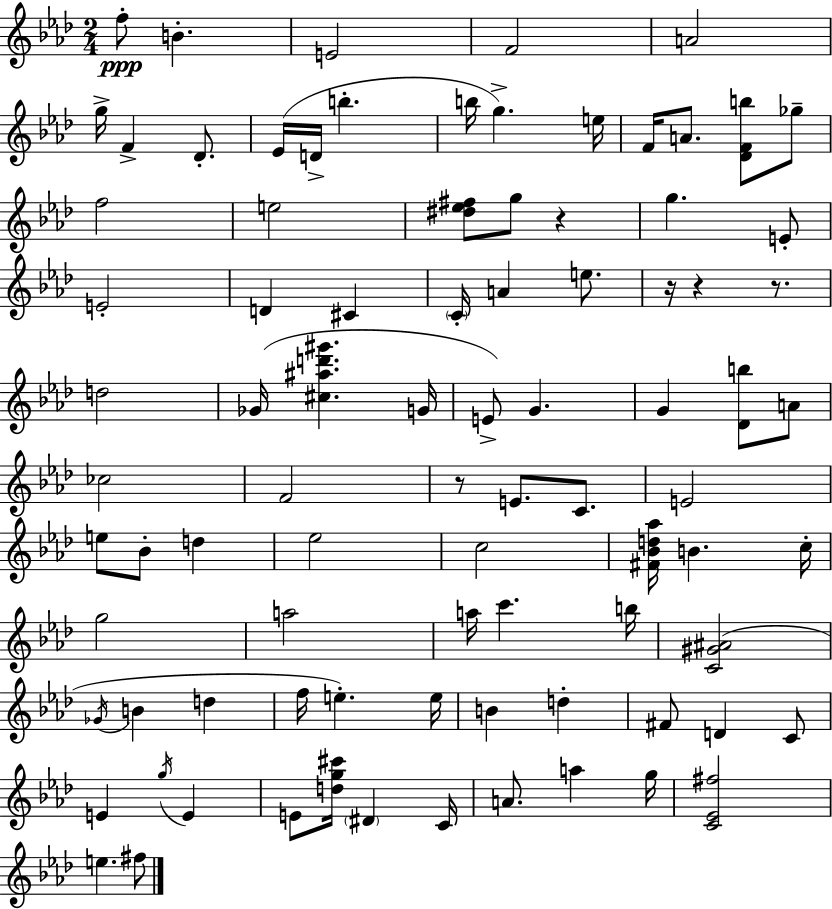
F5/e B4/q. E4/h F4/h A4/h G5/s F4/q Db4/e. Eb4/s D4/s B5/q. B5/s G5/q. E5/s F4/s A4/e. [Db4,F4,B5]/e Gb5/e F5/h E5/h [D#5,Eb5,F#5]/e G5/e R/q G5/q. E4/e E4/h D4/q C#4/q C4/s A4/q E5/e. R/s R/q R/e. D5/h Gb4/s [C#5,A#5,D6,G#6]/q. G4/s E4/e G4/q. G4/q [Db4,B5]/e A4/e Cb5/h F4/h R/e E4/e. C4/e. E4/h E5/e Bb4/e D5/q Eb5/h C5/h [F#4,Bb4,D5,Ab5]/s B4/q. C5/s G5/h A5/h A5/s C6/q. B5/s [C4,G#4,A#4]/h {Gb4/s} B4/q D5/q F5/s E5/q. E5/s B4/q D5/q F#4/e D4/q C4/e E4/q {G5/s} E4/q E4/e [D5,G5,C#6]/s D#4/q C4/s A4/e. A5/q G5/s [C4,Eb4,F#5]/h E5/q. F#5/e